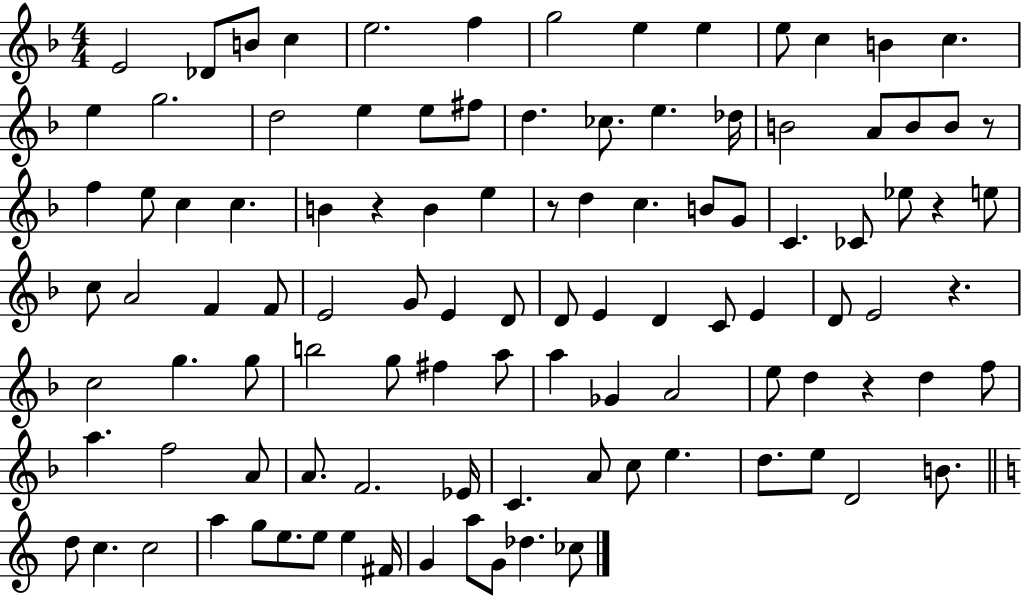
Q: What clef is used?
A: treble